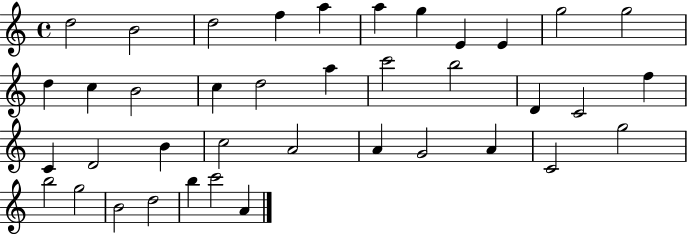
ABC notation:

X:1
T:
M:C
L:1/8
K:C
d4 B4 | d4 f2 a2 | a2 g2 E2 E2 | g4 g4 |
d2 c2 B4 | c2 d4 a2 | c'4 b4 | D2 C4 f2 |
C2 D4 B2 | c4 A4 | A2 G4 A2 | C4 g4 |
b4 g4 | B4 d4 | b2 c'4 A2 |]